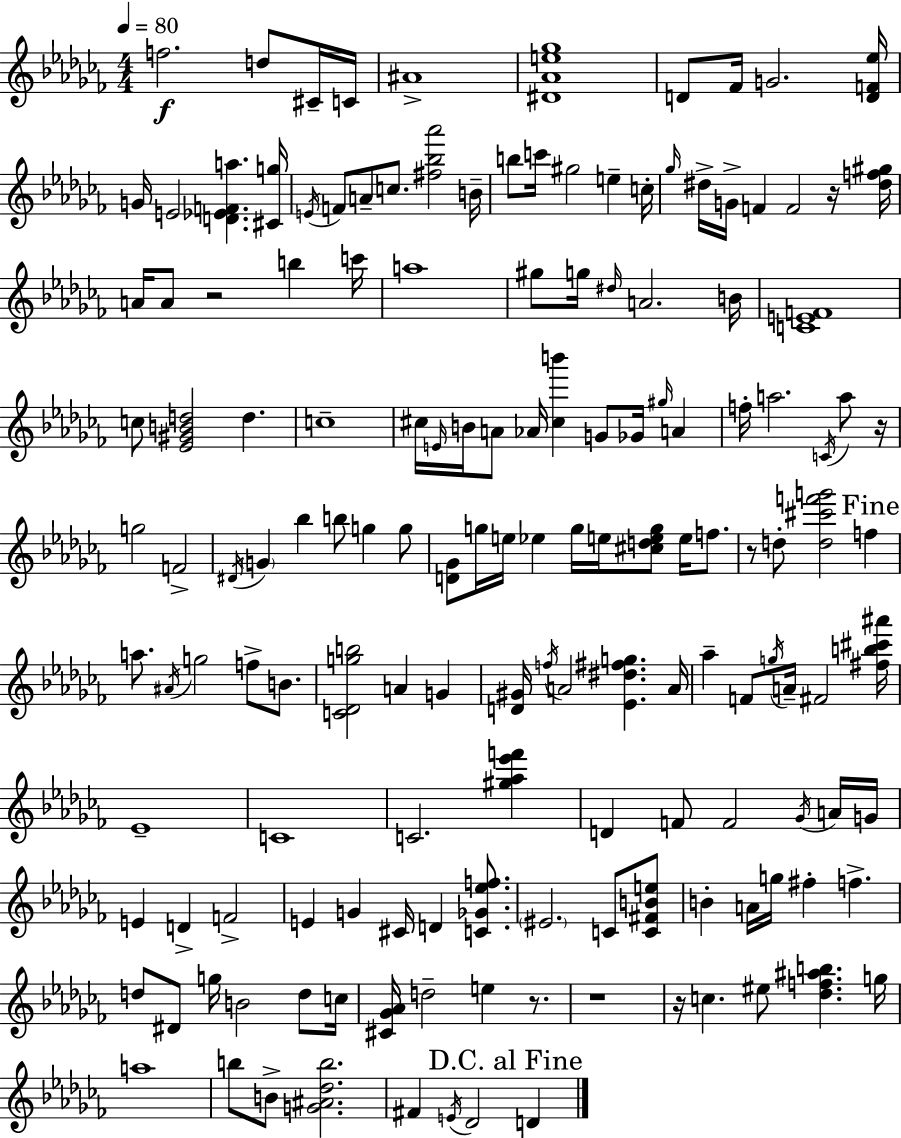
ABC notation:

X:1
T:
M:4/4
L:1/8
Q:1/4=80
K:Abm
!f!=f6 =d !tenuto!^C/2 =C/2 | !accent!^A8 | [^DA=eg]8 | =D F/2 =G6 [=D=Fe]/2 |
=G/2 =E4 [=D_E=F=a]3 [^C=g]/2 | {/=E/2} =F !tenuto!=A =c3/2 [^fb_a']4 !tenuto!=B/2 | =b =c'/2 ^g4 !tenuto!=e2 .=c/2 | {g/2} !accent!^d/2 !accent!=G/2 =F2 =F4 z/2 [^d=f^g]/2 |
=A/2 =A z4 =b2 =c'/2 | =a8 | ^g =g/2 {^d/2} =A6 =B/2 | [=C=E=F]8 |
=c [E^G=B=d]4 =d3 | !tenuto!=c8 | ^c/2 {=E/2} =B/2 =A _A/2 [^c=b']2 =G _G/2 {^g/2} =A2 | .=f/2 =a6 {/=C/2} =a z/2 |
=g4 !accent!=F4 | {/^D/2} =G2 b2 =b =g2 =g | [=DG] =g/2 =e/2 _e2 =g/2 =e/2 [^c=d=e=g] =e/2 =f3/2 | z .=d [=d^c'=f'=g']4 =f2 "^Fine"|
=a3/2 {/^A/2} =g4 !accent!=f =B3/2 | [=CD=g=b]4 =A2 =G2 | [=D^G]/2 {/=f/2} =A4 [E^d^f=g]3 =A/2 | !tenuto!a2 =F {/=g/2} !tenuto!=A/2 ^F4 [^f=b^c'^a']/2 |
!tenuto!E8 | =C8 | =C6 [^gae'=f']2 | =D2 =F =F4 {/G/2} =A/2 =G/2 |
=E2 !accent!=D2 !accent!=F4 | =E2 =G2 ^C/2 =D2 [=C_G_e=f]3/2 | ^E6 =C [=C^F=B=e] | .=B2 =A/2 =g/2 .^f2 !accent!=f3 |
=d ^D =g/2 =B4 =d =c/2 | [^CGA]/2 !tenuto!=d4 =e2 z3/2 | z8 | z/2 =c3 ^e [d=f^a=b]3 =g/2 |
=a8 | =b !accent!=B [=G^Ad=b]6 | ^F2 {/=E/2} D4 =D2 "^D.C. al Fine"|]